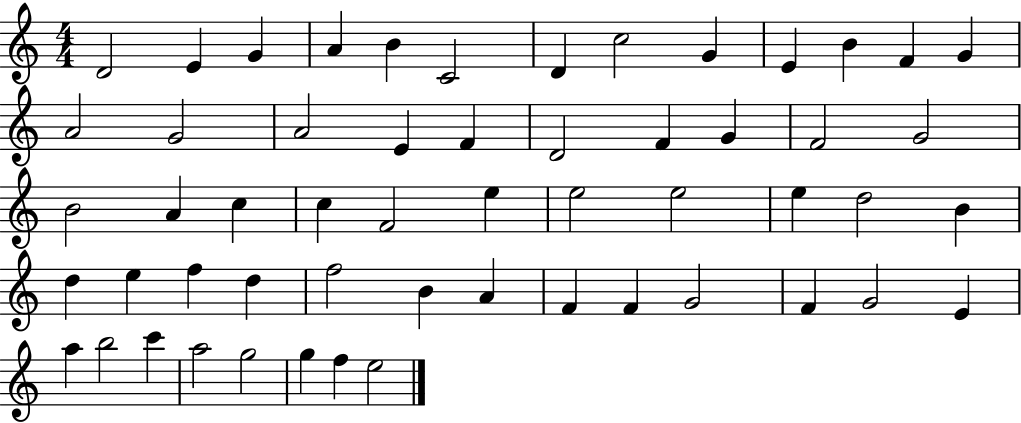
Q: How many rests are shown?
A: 0